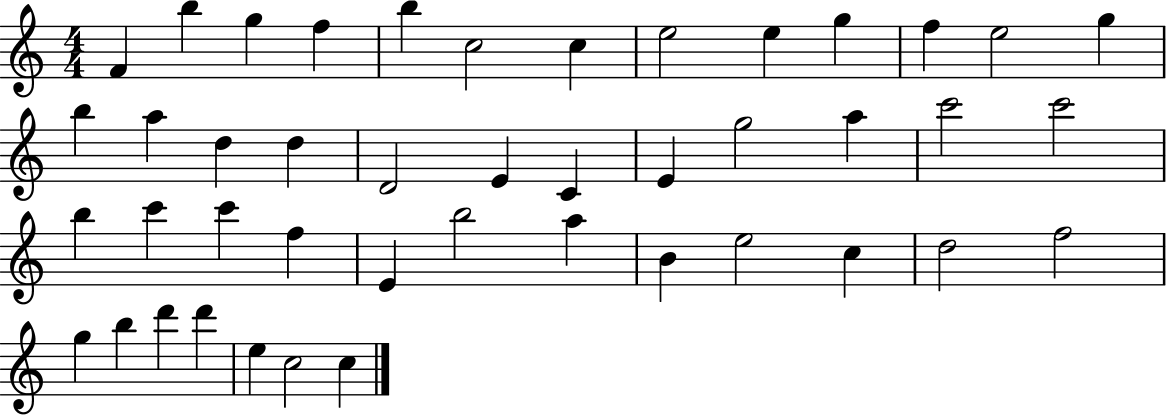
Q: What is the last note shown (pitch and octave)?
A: C5